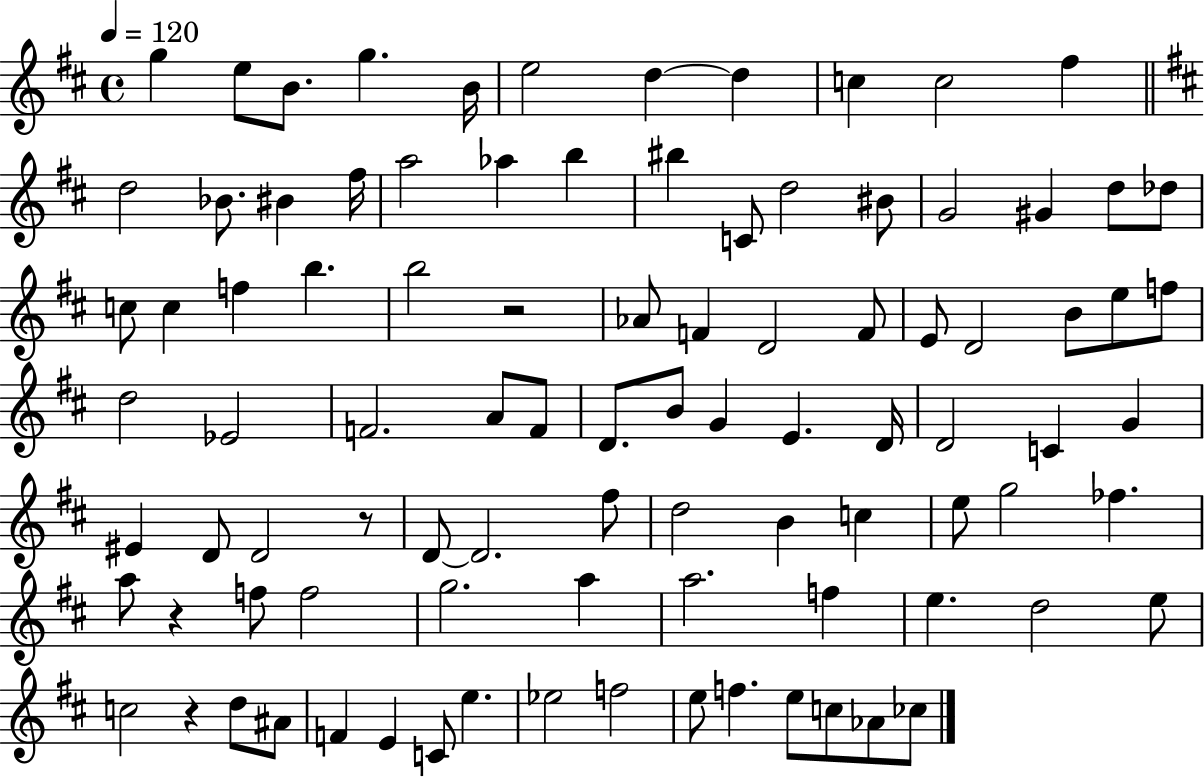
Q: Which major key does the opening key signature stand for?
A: D major